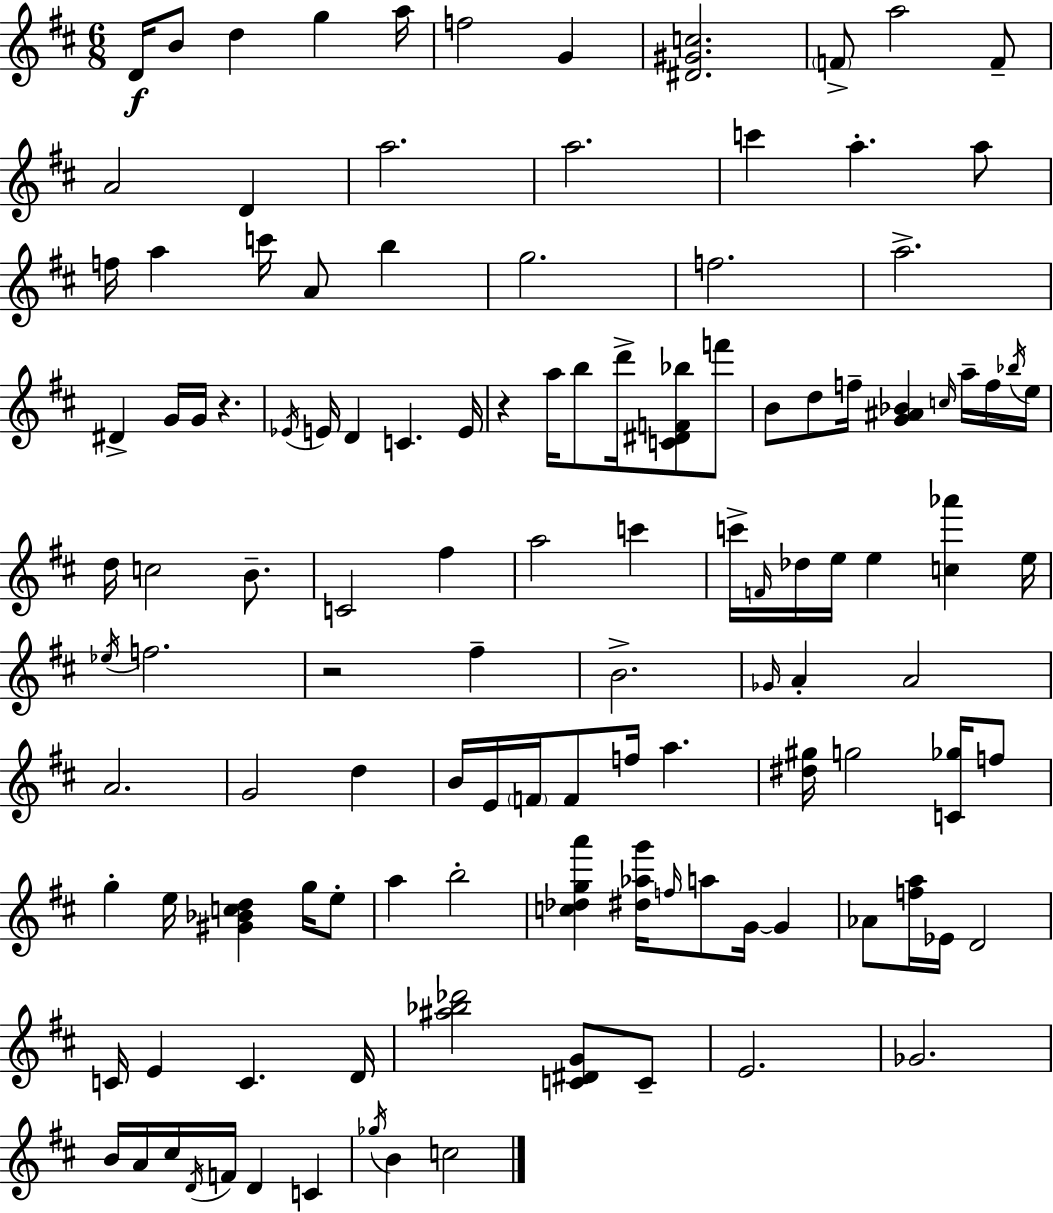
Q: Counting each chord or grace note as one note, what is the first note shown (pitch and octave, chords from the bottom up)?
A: D4